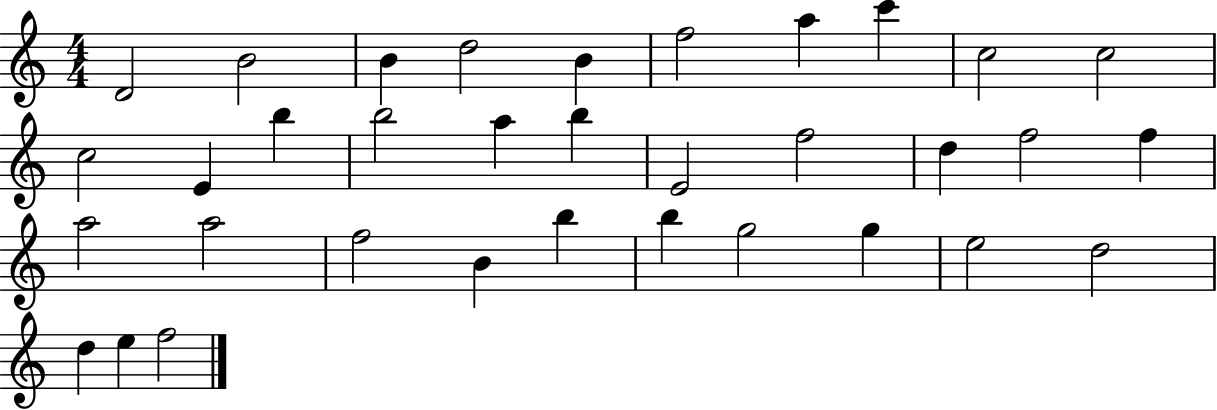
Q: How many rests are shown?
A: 0